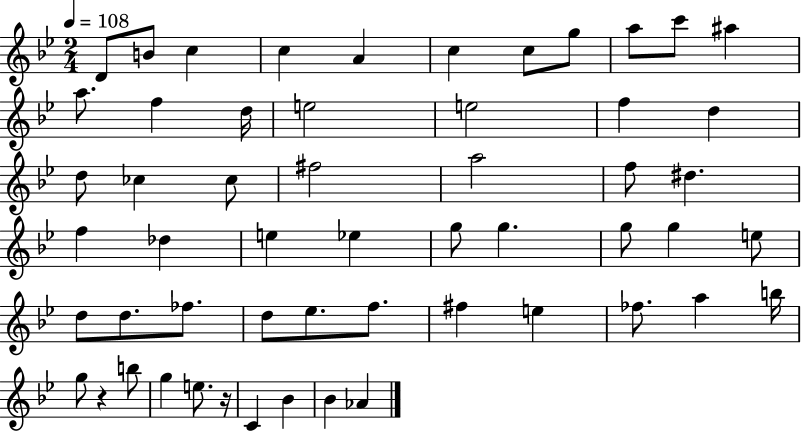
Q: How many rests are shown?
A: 2